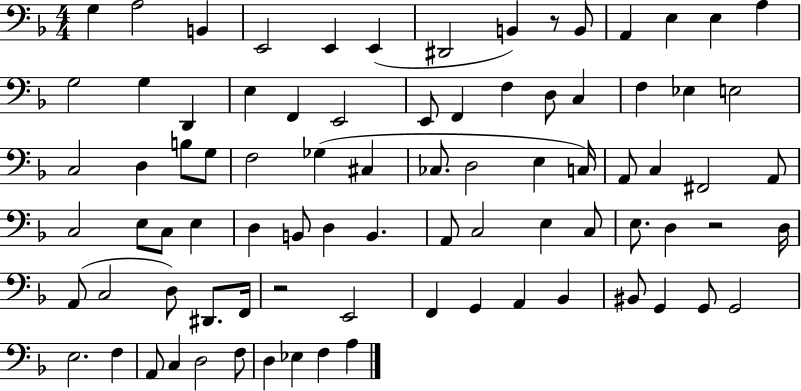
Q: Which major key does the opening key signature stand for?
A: F major